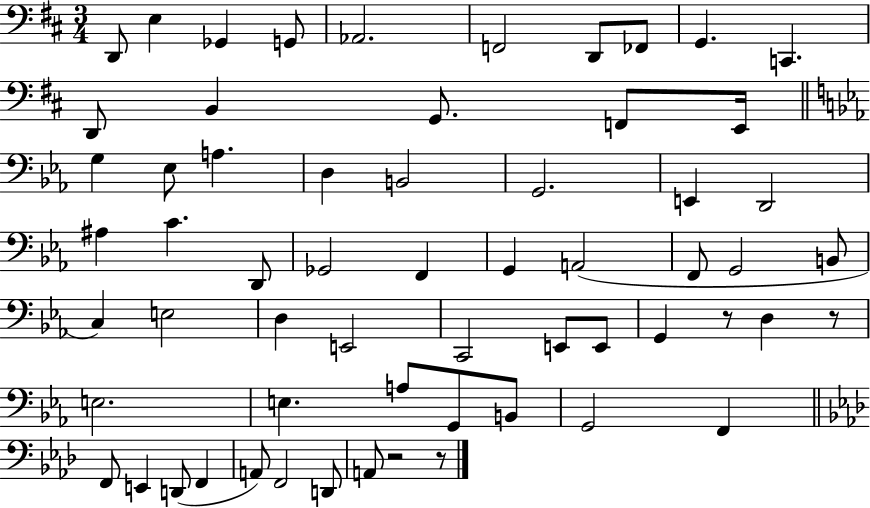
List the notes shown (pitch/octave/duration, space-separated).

D2/e E3/q Gb2/q G2/e Ab2/h. F2/h D2/e Fb2/e G2/q. C2/q. D2/e B2/q G2/e. F2/e E2/s G3/q Eb3/e A3/q. D3/q B2/h G2/h. E2/q D2/h A#3/q C4/q. D2/e Gb2/h F2/q G2/q A2/h F2/e G2/h B2/e C3/q E3/h D3/q E2/h C2/h E2/e E2/e G2/q R/e D3/q R/e E3/h. E3/q. A3/e G2/e B2/e G2/h F2/q F2/e E2/q D2/e F2/q A2/e F2/h D2/e A2/e R/h R/e